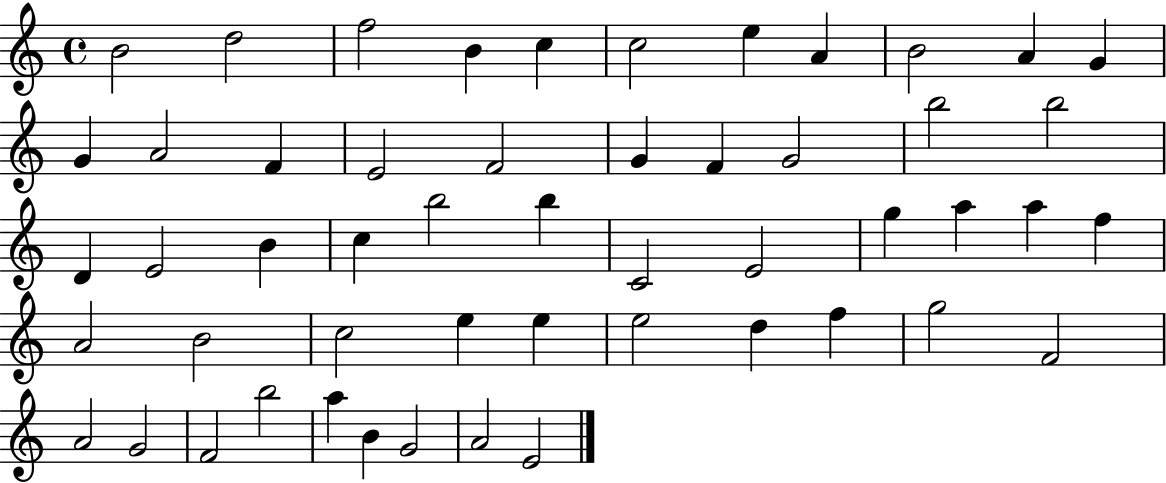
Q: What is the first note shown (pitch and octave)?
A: B4